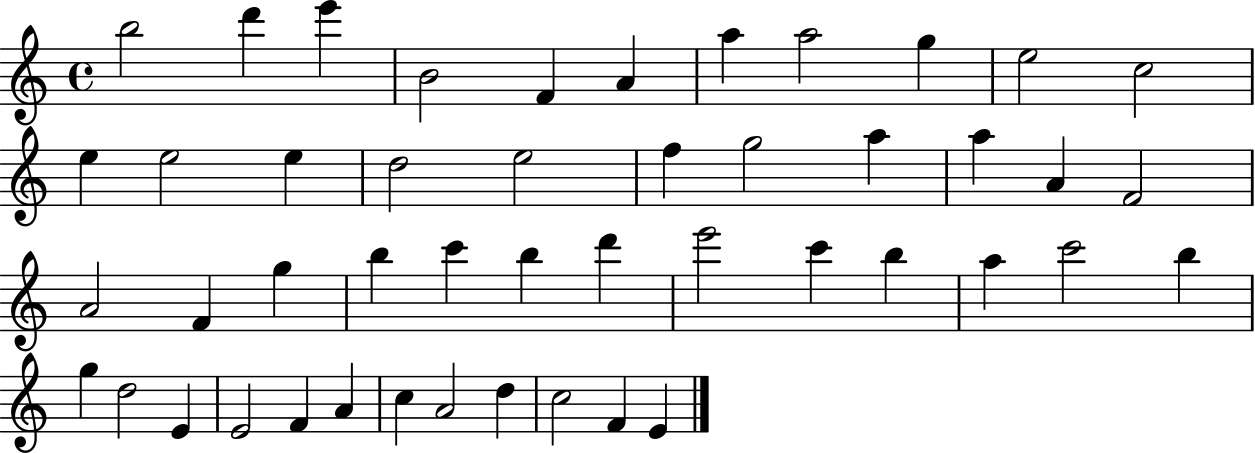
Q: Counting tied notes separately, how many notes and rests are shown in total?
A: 47